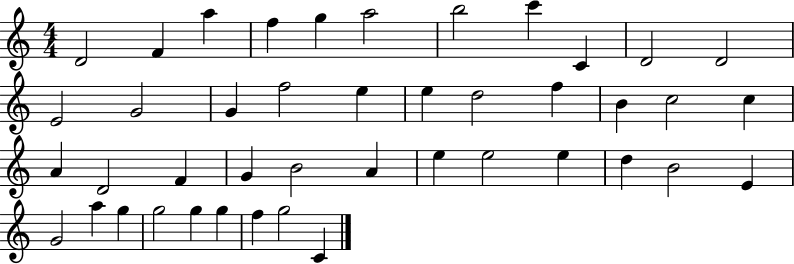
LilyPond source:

{
  \clef treble
  \numericTimeSignature
  \time 4/4
  \key c \major
  d'2 f'4 a''4 | f''4 g''4 a''2 | b''2 c'''4 c'4 | d'2 d'2 | \break e'2 g'2 | g'4 f''2 e''4 | e''4 d''2 f''4 | b'4 c''2 c''4 | \break a'4 d'2 f'4 | g'4 b'2 a'4 | e''4 e''2 e''4 | d''4 b'2 e'4 | \break g'2 a''4 g''4 | g''2 g''4 g''4 | f''4 g''2 c'4 | \bar "|."
}